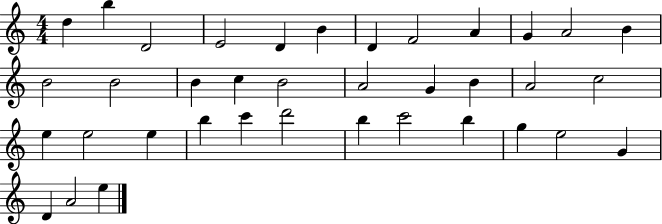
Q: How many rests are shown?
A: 0